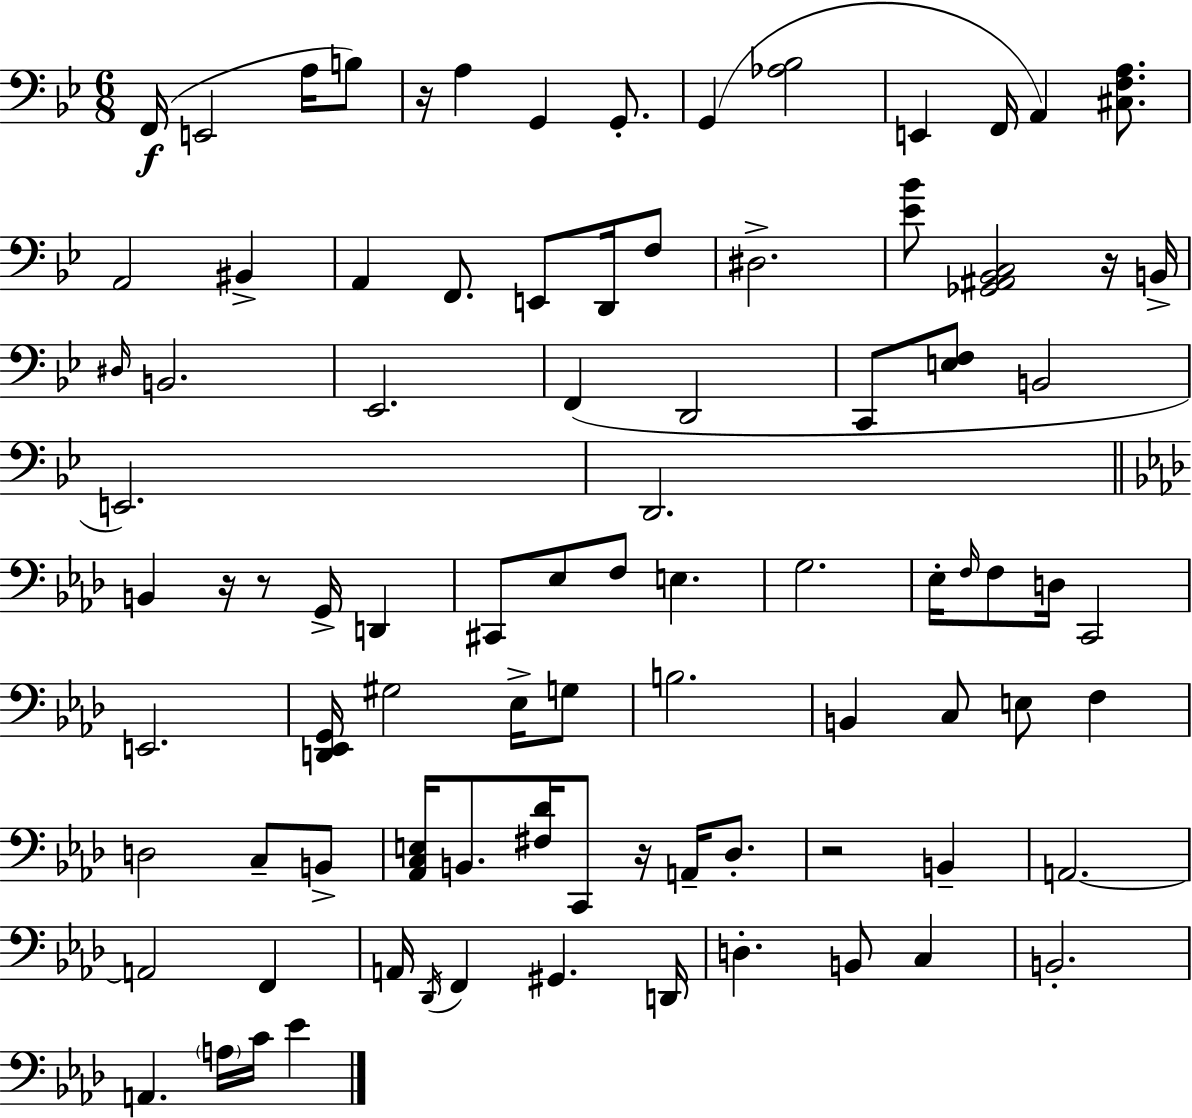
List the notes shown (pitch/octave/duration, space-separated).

F2/s E2/h A3/s B3/e R/s A3/q G2/q G2/e. G2/q [Ab3,Bb3]/h E2/q F2/s A2/q [C#3,F3,A3]/e. A2/h B#2/q A2/q F2/e. E2/e D2/s F3/e D#3/h. [Eb4,Bb4]/e [Gb2,A#2,Bb2,C3]/h R/s B2/s {D#3/s} B2/h. Eb2/h. F2/q D2/h C2/e [E3,F3]/e B2/h E2/h. D2/h. B2/q R/s R/e G2/s D2/q C#2/e Eb3/e F3/e E3/q. G3/h. Eb3/s {F3/s} F3/e D3/s C2/h E2/h. [D2,Eb2,G2]/s G#3/h Eb3/s G3/e B3/h. B2/q C3/e E3/e F3/q D3/h C3/e B2/e [Ab2,C3,E3]/s B2/e. [F#3,Db4]/s C2/e R/s A2/s Db3/e. R/h B2/q A2/h. A2/h F2/q A2/s {Db2/s} F2/q G#2/q. D2/s D3/q. B2/e C3/q B2/h. A2/q. A3/s C4/s Eb4/q